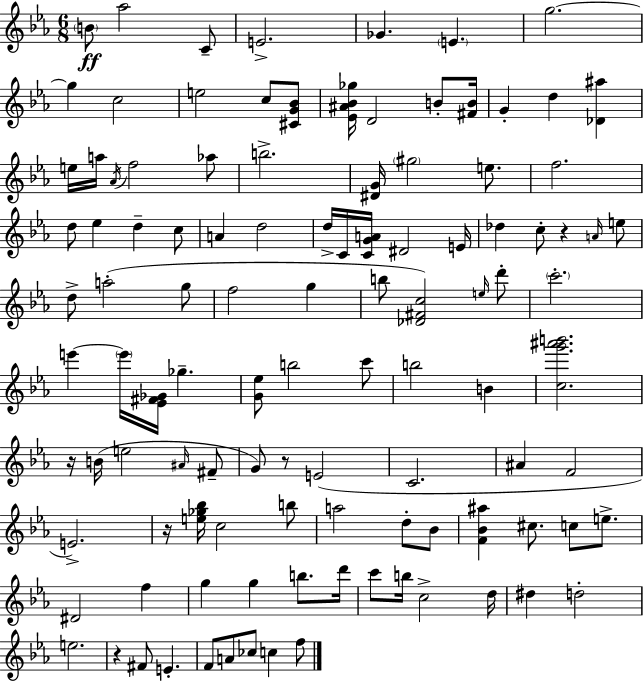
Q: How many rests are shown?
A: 5